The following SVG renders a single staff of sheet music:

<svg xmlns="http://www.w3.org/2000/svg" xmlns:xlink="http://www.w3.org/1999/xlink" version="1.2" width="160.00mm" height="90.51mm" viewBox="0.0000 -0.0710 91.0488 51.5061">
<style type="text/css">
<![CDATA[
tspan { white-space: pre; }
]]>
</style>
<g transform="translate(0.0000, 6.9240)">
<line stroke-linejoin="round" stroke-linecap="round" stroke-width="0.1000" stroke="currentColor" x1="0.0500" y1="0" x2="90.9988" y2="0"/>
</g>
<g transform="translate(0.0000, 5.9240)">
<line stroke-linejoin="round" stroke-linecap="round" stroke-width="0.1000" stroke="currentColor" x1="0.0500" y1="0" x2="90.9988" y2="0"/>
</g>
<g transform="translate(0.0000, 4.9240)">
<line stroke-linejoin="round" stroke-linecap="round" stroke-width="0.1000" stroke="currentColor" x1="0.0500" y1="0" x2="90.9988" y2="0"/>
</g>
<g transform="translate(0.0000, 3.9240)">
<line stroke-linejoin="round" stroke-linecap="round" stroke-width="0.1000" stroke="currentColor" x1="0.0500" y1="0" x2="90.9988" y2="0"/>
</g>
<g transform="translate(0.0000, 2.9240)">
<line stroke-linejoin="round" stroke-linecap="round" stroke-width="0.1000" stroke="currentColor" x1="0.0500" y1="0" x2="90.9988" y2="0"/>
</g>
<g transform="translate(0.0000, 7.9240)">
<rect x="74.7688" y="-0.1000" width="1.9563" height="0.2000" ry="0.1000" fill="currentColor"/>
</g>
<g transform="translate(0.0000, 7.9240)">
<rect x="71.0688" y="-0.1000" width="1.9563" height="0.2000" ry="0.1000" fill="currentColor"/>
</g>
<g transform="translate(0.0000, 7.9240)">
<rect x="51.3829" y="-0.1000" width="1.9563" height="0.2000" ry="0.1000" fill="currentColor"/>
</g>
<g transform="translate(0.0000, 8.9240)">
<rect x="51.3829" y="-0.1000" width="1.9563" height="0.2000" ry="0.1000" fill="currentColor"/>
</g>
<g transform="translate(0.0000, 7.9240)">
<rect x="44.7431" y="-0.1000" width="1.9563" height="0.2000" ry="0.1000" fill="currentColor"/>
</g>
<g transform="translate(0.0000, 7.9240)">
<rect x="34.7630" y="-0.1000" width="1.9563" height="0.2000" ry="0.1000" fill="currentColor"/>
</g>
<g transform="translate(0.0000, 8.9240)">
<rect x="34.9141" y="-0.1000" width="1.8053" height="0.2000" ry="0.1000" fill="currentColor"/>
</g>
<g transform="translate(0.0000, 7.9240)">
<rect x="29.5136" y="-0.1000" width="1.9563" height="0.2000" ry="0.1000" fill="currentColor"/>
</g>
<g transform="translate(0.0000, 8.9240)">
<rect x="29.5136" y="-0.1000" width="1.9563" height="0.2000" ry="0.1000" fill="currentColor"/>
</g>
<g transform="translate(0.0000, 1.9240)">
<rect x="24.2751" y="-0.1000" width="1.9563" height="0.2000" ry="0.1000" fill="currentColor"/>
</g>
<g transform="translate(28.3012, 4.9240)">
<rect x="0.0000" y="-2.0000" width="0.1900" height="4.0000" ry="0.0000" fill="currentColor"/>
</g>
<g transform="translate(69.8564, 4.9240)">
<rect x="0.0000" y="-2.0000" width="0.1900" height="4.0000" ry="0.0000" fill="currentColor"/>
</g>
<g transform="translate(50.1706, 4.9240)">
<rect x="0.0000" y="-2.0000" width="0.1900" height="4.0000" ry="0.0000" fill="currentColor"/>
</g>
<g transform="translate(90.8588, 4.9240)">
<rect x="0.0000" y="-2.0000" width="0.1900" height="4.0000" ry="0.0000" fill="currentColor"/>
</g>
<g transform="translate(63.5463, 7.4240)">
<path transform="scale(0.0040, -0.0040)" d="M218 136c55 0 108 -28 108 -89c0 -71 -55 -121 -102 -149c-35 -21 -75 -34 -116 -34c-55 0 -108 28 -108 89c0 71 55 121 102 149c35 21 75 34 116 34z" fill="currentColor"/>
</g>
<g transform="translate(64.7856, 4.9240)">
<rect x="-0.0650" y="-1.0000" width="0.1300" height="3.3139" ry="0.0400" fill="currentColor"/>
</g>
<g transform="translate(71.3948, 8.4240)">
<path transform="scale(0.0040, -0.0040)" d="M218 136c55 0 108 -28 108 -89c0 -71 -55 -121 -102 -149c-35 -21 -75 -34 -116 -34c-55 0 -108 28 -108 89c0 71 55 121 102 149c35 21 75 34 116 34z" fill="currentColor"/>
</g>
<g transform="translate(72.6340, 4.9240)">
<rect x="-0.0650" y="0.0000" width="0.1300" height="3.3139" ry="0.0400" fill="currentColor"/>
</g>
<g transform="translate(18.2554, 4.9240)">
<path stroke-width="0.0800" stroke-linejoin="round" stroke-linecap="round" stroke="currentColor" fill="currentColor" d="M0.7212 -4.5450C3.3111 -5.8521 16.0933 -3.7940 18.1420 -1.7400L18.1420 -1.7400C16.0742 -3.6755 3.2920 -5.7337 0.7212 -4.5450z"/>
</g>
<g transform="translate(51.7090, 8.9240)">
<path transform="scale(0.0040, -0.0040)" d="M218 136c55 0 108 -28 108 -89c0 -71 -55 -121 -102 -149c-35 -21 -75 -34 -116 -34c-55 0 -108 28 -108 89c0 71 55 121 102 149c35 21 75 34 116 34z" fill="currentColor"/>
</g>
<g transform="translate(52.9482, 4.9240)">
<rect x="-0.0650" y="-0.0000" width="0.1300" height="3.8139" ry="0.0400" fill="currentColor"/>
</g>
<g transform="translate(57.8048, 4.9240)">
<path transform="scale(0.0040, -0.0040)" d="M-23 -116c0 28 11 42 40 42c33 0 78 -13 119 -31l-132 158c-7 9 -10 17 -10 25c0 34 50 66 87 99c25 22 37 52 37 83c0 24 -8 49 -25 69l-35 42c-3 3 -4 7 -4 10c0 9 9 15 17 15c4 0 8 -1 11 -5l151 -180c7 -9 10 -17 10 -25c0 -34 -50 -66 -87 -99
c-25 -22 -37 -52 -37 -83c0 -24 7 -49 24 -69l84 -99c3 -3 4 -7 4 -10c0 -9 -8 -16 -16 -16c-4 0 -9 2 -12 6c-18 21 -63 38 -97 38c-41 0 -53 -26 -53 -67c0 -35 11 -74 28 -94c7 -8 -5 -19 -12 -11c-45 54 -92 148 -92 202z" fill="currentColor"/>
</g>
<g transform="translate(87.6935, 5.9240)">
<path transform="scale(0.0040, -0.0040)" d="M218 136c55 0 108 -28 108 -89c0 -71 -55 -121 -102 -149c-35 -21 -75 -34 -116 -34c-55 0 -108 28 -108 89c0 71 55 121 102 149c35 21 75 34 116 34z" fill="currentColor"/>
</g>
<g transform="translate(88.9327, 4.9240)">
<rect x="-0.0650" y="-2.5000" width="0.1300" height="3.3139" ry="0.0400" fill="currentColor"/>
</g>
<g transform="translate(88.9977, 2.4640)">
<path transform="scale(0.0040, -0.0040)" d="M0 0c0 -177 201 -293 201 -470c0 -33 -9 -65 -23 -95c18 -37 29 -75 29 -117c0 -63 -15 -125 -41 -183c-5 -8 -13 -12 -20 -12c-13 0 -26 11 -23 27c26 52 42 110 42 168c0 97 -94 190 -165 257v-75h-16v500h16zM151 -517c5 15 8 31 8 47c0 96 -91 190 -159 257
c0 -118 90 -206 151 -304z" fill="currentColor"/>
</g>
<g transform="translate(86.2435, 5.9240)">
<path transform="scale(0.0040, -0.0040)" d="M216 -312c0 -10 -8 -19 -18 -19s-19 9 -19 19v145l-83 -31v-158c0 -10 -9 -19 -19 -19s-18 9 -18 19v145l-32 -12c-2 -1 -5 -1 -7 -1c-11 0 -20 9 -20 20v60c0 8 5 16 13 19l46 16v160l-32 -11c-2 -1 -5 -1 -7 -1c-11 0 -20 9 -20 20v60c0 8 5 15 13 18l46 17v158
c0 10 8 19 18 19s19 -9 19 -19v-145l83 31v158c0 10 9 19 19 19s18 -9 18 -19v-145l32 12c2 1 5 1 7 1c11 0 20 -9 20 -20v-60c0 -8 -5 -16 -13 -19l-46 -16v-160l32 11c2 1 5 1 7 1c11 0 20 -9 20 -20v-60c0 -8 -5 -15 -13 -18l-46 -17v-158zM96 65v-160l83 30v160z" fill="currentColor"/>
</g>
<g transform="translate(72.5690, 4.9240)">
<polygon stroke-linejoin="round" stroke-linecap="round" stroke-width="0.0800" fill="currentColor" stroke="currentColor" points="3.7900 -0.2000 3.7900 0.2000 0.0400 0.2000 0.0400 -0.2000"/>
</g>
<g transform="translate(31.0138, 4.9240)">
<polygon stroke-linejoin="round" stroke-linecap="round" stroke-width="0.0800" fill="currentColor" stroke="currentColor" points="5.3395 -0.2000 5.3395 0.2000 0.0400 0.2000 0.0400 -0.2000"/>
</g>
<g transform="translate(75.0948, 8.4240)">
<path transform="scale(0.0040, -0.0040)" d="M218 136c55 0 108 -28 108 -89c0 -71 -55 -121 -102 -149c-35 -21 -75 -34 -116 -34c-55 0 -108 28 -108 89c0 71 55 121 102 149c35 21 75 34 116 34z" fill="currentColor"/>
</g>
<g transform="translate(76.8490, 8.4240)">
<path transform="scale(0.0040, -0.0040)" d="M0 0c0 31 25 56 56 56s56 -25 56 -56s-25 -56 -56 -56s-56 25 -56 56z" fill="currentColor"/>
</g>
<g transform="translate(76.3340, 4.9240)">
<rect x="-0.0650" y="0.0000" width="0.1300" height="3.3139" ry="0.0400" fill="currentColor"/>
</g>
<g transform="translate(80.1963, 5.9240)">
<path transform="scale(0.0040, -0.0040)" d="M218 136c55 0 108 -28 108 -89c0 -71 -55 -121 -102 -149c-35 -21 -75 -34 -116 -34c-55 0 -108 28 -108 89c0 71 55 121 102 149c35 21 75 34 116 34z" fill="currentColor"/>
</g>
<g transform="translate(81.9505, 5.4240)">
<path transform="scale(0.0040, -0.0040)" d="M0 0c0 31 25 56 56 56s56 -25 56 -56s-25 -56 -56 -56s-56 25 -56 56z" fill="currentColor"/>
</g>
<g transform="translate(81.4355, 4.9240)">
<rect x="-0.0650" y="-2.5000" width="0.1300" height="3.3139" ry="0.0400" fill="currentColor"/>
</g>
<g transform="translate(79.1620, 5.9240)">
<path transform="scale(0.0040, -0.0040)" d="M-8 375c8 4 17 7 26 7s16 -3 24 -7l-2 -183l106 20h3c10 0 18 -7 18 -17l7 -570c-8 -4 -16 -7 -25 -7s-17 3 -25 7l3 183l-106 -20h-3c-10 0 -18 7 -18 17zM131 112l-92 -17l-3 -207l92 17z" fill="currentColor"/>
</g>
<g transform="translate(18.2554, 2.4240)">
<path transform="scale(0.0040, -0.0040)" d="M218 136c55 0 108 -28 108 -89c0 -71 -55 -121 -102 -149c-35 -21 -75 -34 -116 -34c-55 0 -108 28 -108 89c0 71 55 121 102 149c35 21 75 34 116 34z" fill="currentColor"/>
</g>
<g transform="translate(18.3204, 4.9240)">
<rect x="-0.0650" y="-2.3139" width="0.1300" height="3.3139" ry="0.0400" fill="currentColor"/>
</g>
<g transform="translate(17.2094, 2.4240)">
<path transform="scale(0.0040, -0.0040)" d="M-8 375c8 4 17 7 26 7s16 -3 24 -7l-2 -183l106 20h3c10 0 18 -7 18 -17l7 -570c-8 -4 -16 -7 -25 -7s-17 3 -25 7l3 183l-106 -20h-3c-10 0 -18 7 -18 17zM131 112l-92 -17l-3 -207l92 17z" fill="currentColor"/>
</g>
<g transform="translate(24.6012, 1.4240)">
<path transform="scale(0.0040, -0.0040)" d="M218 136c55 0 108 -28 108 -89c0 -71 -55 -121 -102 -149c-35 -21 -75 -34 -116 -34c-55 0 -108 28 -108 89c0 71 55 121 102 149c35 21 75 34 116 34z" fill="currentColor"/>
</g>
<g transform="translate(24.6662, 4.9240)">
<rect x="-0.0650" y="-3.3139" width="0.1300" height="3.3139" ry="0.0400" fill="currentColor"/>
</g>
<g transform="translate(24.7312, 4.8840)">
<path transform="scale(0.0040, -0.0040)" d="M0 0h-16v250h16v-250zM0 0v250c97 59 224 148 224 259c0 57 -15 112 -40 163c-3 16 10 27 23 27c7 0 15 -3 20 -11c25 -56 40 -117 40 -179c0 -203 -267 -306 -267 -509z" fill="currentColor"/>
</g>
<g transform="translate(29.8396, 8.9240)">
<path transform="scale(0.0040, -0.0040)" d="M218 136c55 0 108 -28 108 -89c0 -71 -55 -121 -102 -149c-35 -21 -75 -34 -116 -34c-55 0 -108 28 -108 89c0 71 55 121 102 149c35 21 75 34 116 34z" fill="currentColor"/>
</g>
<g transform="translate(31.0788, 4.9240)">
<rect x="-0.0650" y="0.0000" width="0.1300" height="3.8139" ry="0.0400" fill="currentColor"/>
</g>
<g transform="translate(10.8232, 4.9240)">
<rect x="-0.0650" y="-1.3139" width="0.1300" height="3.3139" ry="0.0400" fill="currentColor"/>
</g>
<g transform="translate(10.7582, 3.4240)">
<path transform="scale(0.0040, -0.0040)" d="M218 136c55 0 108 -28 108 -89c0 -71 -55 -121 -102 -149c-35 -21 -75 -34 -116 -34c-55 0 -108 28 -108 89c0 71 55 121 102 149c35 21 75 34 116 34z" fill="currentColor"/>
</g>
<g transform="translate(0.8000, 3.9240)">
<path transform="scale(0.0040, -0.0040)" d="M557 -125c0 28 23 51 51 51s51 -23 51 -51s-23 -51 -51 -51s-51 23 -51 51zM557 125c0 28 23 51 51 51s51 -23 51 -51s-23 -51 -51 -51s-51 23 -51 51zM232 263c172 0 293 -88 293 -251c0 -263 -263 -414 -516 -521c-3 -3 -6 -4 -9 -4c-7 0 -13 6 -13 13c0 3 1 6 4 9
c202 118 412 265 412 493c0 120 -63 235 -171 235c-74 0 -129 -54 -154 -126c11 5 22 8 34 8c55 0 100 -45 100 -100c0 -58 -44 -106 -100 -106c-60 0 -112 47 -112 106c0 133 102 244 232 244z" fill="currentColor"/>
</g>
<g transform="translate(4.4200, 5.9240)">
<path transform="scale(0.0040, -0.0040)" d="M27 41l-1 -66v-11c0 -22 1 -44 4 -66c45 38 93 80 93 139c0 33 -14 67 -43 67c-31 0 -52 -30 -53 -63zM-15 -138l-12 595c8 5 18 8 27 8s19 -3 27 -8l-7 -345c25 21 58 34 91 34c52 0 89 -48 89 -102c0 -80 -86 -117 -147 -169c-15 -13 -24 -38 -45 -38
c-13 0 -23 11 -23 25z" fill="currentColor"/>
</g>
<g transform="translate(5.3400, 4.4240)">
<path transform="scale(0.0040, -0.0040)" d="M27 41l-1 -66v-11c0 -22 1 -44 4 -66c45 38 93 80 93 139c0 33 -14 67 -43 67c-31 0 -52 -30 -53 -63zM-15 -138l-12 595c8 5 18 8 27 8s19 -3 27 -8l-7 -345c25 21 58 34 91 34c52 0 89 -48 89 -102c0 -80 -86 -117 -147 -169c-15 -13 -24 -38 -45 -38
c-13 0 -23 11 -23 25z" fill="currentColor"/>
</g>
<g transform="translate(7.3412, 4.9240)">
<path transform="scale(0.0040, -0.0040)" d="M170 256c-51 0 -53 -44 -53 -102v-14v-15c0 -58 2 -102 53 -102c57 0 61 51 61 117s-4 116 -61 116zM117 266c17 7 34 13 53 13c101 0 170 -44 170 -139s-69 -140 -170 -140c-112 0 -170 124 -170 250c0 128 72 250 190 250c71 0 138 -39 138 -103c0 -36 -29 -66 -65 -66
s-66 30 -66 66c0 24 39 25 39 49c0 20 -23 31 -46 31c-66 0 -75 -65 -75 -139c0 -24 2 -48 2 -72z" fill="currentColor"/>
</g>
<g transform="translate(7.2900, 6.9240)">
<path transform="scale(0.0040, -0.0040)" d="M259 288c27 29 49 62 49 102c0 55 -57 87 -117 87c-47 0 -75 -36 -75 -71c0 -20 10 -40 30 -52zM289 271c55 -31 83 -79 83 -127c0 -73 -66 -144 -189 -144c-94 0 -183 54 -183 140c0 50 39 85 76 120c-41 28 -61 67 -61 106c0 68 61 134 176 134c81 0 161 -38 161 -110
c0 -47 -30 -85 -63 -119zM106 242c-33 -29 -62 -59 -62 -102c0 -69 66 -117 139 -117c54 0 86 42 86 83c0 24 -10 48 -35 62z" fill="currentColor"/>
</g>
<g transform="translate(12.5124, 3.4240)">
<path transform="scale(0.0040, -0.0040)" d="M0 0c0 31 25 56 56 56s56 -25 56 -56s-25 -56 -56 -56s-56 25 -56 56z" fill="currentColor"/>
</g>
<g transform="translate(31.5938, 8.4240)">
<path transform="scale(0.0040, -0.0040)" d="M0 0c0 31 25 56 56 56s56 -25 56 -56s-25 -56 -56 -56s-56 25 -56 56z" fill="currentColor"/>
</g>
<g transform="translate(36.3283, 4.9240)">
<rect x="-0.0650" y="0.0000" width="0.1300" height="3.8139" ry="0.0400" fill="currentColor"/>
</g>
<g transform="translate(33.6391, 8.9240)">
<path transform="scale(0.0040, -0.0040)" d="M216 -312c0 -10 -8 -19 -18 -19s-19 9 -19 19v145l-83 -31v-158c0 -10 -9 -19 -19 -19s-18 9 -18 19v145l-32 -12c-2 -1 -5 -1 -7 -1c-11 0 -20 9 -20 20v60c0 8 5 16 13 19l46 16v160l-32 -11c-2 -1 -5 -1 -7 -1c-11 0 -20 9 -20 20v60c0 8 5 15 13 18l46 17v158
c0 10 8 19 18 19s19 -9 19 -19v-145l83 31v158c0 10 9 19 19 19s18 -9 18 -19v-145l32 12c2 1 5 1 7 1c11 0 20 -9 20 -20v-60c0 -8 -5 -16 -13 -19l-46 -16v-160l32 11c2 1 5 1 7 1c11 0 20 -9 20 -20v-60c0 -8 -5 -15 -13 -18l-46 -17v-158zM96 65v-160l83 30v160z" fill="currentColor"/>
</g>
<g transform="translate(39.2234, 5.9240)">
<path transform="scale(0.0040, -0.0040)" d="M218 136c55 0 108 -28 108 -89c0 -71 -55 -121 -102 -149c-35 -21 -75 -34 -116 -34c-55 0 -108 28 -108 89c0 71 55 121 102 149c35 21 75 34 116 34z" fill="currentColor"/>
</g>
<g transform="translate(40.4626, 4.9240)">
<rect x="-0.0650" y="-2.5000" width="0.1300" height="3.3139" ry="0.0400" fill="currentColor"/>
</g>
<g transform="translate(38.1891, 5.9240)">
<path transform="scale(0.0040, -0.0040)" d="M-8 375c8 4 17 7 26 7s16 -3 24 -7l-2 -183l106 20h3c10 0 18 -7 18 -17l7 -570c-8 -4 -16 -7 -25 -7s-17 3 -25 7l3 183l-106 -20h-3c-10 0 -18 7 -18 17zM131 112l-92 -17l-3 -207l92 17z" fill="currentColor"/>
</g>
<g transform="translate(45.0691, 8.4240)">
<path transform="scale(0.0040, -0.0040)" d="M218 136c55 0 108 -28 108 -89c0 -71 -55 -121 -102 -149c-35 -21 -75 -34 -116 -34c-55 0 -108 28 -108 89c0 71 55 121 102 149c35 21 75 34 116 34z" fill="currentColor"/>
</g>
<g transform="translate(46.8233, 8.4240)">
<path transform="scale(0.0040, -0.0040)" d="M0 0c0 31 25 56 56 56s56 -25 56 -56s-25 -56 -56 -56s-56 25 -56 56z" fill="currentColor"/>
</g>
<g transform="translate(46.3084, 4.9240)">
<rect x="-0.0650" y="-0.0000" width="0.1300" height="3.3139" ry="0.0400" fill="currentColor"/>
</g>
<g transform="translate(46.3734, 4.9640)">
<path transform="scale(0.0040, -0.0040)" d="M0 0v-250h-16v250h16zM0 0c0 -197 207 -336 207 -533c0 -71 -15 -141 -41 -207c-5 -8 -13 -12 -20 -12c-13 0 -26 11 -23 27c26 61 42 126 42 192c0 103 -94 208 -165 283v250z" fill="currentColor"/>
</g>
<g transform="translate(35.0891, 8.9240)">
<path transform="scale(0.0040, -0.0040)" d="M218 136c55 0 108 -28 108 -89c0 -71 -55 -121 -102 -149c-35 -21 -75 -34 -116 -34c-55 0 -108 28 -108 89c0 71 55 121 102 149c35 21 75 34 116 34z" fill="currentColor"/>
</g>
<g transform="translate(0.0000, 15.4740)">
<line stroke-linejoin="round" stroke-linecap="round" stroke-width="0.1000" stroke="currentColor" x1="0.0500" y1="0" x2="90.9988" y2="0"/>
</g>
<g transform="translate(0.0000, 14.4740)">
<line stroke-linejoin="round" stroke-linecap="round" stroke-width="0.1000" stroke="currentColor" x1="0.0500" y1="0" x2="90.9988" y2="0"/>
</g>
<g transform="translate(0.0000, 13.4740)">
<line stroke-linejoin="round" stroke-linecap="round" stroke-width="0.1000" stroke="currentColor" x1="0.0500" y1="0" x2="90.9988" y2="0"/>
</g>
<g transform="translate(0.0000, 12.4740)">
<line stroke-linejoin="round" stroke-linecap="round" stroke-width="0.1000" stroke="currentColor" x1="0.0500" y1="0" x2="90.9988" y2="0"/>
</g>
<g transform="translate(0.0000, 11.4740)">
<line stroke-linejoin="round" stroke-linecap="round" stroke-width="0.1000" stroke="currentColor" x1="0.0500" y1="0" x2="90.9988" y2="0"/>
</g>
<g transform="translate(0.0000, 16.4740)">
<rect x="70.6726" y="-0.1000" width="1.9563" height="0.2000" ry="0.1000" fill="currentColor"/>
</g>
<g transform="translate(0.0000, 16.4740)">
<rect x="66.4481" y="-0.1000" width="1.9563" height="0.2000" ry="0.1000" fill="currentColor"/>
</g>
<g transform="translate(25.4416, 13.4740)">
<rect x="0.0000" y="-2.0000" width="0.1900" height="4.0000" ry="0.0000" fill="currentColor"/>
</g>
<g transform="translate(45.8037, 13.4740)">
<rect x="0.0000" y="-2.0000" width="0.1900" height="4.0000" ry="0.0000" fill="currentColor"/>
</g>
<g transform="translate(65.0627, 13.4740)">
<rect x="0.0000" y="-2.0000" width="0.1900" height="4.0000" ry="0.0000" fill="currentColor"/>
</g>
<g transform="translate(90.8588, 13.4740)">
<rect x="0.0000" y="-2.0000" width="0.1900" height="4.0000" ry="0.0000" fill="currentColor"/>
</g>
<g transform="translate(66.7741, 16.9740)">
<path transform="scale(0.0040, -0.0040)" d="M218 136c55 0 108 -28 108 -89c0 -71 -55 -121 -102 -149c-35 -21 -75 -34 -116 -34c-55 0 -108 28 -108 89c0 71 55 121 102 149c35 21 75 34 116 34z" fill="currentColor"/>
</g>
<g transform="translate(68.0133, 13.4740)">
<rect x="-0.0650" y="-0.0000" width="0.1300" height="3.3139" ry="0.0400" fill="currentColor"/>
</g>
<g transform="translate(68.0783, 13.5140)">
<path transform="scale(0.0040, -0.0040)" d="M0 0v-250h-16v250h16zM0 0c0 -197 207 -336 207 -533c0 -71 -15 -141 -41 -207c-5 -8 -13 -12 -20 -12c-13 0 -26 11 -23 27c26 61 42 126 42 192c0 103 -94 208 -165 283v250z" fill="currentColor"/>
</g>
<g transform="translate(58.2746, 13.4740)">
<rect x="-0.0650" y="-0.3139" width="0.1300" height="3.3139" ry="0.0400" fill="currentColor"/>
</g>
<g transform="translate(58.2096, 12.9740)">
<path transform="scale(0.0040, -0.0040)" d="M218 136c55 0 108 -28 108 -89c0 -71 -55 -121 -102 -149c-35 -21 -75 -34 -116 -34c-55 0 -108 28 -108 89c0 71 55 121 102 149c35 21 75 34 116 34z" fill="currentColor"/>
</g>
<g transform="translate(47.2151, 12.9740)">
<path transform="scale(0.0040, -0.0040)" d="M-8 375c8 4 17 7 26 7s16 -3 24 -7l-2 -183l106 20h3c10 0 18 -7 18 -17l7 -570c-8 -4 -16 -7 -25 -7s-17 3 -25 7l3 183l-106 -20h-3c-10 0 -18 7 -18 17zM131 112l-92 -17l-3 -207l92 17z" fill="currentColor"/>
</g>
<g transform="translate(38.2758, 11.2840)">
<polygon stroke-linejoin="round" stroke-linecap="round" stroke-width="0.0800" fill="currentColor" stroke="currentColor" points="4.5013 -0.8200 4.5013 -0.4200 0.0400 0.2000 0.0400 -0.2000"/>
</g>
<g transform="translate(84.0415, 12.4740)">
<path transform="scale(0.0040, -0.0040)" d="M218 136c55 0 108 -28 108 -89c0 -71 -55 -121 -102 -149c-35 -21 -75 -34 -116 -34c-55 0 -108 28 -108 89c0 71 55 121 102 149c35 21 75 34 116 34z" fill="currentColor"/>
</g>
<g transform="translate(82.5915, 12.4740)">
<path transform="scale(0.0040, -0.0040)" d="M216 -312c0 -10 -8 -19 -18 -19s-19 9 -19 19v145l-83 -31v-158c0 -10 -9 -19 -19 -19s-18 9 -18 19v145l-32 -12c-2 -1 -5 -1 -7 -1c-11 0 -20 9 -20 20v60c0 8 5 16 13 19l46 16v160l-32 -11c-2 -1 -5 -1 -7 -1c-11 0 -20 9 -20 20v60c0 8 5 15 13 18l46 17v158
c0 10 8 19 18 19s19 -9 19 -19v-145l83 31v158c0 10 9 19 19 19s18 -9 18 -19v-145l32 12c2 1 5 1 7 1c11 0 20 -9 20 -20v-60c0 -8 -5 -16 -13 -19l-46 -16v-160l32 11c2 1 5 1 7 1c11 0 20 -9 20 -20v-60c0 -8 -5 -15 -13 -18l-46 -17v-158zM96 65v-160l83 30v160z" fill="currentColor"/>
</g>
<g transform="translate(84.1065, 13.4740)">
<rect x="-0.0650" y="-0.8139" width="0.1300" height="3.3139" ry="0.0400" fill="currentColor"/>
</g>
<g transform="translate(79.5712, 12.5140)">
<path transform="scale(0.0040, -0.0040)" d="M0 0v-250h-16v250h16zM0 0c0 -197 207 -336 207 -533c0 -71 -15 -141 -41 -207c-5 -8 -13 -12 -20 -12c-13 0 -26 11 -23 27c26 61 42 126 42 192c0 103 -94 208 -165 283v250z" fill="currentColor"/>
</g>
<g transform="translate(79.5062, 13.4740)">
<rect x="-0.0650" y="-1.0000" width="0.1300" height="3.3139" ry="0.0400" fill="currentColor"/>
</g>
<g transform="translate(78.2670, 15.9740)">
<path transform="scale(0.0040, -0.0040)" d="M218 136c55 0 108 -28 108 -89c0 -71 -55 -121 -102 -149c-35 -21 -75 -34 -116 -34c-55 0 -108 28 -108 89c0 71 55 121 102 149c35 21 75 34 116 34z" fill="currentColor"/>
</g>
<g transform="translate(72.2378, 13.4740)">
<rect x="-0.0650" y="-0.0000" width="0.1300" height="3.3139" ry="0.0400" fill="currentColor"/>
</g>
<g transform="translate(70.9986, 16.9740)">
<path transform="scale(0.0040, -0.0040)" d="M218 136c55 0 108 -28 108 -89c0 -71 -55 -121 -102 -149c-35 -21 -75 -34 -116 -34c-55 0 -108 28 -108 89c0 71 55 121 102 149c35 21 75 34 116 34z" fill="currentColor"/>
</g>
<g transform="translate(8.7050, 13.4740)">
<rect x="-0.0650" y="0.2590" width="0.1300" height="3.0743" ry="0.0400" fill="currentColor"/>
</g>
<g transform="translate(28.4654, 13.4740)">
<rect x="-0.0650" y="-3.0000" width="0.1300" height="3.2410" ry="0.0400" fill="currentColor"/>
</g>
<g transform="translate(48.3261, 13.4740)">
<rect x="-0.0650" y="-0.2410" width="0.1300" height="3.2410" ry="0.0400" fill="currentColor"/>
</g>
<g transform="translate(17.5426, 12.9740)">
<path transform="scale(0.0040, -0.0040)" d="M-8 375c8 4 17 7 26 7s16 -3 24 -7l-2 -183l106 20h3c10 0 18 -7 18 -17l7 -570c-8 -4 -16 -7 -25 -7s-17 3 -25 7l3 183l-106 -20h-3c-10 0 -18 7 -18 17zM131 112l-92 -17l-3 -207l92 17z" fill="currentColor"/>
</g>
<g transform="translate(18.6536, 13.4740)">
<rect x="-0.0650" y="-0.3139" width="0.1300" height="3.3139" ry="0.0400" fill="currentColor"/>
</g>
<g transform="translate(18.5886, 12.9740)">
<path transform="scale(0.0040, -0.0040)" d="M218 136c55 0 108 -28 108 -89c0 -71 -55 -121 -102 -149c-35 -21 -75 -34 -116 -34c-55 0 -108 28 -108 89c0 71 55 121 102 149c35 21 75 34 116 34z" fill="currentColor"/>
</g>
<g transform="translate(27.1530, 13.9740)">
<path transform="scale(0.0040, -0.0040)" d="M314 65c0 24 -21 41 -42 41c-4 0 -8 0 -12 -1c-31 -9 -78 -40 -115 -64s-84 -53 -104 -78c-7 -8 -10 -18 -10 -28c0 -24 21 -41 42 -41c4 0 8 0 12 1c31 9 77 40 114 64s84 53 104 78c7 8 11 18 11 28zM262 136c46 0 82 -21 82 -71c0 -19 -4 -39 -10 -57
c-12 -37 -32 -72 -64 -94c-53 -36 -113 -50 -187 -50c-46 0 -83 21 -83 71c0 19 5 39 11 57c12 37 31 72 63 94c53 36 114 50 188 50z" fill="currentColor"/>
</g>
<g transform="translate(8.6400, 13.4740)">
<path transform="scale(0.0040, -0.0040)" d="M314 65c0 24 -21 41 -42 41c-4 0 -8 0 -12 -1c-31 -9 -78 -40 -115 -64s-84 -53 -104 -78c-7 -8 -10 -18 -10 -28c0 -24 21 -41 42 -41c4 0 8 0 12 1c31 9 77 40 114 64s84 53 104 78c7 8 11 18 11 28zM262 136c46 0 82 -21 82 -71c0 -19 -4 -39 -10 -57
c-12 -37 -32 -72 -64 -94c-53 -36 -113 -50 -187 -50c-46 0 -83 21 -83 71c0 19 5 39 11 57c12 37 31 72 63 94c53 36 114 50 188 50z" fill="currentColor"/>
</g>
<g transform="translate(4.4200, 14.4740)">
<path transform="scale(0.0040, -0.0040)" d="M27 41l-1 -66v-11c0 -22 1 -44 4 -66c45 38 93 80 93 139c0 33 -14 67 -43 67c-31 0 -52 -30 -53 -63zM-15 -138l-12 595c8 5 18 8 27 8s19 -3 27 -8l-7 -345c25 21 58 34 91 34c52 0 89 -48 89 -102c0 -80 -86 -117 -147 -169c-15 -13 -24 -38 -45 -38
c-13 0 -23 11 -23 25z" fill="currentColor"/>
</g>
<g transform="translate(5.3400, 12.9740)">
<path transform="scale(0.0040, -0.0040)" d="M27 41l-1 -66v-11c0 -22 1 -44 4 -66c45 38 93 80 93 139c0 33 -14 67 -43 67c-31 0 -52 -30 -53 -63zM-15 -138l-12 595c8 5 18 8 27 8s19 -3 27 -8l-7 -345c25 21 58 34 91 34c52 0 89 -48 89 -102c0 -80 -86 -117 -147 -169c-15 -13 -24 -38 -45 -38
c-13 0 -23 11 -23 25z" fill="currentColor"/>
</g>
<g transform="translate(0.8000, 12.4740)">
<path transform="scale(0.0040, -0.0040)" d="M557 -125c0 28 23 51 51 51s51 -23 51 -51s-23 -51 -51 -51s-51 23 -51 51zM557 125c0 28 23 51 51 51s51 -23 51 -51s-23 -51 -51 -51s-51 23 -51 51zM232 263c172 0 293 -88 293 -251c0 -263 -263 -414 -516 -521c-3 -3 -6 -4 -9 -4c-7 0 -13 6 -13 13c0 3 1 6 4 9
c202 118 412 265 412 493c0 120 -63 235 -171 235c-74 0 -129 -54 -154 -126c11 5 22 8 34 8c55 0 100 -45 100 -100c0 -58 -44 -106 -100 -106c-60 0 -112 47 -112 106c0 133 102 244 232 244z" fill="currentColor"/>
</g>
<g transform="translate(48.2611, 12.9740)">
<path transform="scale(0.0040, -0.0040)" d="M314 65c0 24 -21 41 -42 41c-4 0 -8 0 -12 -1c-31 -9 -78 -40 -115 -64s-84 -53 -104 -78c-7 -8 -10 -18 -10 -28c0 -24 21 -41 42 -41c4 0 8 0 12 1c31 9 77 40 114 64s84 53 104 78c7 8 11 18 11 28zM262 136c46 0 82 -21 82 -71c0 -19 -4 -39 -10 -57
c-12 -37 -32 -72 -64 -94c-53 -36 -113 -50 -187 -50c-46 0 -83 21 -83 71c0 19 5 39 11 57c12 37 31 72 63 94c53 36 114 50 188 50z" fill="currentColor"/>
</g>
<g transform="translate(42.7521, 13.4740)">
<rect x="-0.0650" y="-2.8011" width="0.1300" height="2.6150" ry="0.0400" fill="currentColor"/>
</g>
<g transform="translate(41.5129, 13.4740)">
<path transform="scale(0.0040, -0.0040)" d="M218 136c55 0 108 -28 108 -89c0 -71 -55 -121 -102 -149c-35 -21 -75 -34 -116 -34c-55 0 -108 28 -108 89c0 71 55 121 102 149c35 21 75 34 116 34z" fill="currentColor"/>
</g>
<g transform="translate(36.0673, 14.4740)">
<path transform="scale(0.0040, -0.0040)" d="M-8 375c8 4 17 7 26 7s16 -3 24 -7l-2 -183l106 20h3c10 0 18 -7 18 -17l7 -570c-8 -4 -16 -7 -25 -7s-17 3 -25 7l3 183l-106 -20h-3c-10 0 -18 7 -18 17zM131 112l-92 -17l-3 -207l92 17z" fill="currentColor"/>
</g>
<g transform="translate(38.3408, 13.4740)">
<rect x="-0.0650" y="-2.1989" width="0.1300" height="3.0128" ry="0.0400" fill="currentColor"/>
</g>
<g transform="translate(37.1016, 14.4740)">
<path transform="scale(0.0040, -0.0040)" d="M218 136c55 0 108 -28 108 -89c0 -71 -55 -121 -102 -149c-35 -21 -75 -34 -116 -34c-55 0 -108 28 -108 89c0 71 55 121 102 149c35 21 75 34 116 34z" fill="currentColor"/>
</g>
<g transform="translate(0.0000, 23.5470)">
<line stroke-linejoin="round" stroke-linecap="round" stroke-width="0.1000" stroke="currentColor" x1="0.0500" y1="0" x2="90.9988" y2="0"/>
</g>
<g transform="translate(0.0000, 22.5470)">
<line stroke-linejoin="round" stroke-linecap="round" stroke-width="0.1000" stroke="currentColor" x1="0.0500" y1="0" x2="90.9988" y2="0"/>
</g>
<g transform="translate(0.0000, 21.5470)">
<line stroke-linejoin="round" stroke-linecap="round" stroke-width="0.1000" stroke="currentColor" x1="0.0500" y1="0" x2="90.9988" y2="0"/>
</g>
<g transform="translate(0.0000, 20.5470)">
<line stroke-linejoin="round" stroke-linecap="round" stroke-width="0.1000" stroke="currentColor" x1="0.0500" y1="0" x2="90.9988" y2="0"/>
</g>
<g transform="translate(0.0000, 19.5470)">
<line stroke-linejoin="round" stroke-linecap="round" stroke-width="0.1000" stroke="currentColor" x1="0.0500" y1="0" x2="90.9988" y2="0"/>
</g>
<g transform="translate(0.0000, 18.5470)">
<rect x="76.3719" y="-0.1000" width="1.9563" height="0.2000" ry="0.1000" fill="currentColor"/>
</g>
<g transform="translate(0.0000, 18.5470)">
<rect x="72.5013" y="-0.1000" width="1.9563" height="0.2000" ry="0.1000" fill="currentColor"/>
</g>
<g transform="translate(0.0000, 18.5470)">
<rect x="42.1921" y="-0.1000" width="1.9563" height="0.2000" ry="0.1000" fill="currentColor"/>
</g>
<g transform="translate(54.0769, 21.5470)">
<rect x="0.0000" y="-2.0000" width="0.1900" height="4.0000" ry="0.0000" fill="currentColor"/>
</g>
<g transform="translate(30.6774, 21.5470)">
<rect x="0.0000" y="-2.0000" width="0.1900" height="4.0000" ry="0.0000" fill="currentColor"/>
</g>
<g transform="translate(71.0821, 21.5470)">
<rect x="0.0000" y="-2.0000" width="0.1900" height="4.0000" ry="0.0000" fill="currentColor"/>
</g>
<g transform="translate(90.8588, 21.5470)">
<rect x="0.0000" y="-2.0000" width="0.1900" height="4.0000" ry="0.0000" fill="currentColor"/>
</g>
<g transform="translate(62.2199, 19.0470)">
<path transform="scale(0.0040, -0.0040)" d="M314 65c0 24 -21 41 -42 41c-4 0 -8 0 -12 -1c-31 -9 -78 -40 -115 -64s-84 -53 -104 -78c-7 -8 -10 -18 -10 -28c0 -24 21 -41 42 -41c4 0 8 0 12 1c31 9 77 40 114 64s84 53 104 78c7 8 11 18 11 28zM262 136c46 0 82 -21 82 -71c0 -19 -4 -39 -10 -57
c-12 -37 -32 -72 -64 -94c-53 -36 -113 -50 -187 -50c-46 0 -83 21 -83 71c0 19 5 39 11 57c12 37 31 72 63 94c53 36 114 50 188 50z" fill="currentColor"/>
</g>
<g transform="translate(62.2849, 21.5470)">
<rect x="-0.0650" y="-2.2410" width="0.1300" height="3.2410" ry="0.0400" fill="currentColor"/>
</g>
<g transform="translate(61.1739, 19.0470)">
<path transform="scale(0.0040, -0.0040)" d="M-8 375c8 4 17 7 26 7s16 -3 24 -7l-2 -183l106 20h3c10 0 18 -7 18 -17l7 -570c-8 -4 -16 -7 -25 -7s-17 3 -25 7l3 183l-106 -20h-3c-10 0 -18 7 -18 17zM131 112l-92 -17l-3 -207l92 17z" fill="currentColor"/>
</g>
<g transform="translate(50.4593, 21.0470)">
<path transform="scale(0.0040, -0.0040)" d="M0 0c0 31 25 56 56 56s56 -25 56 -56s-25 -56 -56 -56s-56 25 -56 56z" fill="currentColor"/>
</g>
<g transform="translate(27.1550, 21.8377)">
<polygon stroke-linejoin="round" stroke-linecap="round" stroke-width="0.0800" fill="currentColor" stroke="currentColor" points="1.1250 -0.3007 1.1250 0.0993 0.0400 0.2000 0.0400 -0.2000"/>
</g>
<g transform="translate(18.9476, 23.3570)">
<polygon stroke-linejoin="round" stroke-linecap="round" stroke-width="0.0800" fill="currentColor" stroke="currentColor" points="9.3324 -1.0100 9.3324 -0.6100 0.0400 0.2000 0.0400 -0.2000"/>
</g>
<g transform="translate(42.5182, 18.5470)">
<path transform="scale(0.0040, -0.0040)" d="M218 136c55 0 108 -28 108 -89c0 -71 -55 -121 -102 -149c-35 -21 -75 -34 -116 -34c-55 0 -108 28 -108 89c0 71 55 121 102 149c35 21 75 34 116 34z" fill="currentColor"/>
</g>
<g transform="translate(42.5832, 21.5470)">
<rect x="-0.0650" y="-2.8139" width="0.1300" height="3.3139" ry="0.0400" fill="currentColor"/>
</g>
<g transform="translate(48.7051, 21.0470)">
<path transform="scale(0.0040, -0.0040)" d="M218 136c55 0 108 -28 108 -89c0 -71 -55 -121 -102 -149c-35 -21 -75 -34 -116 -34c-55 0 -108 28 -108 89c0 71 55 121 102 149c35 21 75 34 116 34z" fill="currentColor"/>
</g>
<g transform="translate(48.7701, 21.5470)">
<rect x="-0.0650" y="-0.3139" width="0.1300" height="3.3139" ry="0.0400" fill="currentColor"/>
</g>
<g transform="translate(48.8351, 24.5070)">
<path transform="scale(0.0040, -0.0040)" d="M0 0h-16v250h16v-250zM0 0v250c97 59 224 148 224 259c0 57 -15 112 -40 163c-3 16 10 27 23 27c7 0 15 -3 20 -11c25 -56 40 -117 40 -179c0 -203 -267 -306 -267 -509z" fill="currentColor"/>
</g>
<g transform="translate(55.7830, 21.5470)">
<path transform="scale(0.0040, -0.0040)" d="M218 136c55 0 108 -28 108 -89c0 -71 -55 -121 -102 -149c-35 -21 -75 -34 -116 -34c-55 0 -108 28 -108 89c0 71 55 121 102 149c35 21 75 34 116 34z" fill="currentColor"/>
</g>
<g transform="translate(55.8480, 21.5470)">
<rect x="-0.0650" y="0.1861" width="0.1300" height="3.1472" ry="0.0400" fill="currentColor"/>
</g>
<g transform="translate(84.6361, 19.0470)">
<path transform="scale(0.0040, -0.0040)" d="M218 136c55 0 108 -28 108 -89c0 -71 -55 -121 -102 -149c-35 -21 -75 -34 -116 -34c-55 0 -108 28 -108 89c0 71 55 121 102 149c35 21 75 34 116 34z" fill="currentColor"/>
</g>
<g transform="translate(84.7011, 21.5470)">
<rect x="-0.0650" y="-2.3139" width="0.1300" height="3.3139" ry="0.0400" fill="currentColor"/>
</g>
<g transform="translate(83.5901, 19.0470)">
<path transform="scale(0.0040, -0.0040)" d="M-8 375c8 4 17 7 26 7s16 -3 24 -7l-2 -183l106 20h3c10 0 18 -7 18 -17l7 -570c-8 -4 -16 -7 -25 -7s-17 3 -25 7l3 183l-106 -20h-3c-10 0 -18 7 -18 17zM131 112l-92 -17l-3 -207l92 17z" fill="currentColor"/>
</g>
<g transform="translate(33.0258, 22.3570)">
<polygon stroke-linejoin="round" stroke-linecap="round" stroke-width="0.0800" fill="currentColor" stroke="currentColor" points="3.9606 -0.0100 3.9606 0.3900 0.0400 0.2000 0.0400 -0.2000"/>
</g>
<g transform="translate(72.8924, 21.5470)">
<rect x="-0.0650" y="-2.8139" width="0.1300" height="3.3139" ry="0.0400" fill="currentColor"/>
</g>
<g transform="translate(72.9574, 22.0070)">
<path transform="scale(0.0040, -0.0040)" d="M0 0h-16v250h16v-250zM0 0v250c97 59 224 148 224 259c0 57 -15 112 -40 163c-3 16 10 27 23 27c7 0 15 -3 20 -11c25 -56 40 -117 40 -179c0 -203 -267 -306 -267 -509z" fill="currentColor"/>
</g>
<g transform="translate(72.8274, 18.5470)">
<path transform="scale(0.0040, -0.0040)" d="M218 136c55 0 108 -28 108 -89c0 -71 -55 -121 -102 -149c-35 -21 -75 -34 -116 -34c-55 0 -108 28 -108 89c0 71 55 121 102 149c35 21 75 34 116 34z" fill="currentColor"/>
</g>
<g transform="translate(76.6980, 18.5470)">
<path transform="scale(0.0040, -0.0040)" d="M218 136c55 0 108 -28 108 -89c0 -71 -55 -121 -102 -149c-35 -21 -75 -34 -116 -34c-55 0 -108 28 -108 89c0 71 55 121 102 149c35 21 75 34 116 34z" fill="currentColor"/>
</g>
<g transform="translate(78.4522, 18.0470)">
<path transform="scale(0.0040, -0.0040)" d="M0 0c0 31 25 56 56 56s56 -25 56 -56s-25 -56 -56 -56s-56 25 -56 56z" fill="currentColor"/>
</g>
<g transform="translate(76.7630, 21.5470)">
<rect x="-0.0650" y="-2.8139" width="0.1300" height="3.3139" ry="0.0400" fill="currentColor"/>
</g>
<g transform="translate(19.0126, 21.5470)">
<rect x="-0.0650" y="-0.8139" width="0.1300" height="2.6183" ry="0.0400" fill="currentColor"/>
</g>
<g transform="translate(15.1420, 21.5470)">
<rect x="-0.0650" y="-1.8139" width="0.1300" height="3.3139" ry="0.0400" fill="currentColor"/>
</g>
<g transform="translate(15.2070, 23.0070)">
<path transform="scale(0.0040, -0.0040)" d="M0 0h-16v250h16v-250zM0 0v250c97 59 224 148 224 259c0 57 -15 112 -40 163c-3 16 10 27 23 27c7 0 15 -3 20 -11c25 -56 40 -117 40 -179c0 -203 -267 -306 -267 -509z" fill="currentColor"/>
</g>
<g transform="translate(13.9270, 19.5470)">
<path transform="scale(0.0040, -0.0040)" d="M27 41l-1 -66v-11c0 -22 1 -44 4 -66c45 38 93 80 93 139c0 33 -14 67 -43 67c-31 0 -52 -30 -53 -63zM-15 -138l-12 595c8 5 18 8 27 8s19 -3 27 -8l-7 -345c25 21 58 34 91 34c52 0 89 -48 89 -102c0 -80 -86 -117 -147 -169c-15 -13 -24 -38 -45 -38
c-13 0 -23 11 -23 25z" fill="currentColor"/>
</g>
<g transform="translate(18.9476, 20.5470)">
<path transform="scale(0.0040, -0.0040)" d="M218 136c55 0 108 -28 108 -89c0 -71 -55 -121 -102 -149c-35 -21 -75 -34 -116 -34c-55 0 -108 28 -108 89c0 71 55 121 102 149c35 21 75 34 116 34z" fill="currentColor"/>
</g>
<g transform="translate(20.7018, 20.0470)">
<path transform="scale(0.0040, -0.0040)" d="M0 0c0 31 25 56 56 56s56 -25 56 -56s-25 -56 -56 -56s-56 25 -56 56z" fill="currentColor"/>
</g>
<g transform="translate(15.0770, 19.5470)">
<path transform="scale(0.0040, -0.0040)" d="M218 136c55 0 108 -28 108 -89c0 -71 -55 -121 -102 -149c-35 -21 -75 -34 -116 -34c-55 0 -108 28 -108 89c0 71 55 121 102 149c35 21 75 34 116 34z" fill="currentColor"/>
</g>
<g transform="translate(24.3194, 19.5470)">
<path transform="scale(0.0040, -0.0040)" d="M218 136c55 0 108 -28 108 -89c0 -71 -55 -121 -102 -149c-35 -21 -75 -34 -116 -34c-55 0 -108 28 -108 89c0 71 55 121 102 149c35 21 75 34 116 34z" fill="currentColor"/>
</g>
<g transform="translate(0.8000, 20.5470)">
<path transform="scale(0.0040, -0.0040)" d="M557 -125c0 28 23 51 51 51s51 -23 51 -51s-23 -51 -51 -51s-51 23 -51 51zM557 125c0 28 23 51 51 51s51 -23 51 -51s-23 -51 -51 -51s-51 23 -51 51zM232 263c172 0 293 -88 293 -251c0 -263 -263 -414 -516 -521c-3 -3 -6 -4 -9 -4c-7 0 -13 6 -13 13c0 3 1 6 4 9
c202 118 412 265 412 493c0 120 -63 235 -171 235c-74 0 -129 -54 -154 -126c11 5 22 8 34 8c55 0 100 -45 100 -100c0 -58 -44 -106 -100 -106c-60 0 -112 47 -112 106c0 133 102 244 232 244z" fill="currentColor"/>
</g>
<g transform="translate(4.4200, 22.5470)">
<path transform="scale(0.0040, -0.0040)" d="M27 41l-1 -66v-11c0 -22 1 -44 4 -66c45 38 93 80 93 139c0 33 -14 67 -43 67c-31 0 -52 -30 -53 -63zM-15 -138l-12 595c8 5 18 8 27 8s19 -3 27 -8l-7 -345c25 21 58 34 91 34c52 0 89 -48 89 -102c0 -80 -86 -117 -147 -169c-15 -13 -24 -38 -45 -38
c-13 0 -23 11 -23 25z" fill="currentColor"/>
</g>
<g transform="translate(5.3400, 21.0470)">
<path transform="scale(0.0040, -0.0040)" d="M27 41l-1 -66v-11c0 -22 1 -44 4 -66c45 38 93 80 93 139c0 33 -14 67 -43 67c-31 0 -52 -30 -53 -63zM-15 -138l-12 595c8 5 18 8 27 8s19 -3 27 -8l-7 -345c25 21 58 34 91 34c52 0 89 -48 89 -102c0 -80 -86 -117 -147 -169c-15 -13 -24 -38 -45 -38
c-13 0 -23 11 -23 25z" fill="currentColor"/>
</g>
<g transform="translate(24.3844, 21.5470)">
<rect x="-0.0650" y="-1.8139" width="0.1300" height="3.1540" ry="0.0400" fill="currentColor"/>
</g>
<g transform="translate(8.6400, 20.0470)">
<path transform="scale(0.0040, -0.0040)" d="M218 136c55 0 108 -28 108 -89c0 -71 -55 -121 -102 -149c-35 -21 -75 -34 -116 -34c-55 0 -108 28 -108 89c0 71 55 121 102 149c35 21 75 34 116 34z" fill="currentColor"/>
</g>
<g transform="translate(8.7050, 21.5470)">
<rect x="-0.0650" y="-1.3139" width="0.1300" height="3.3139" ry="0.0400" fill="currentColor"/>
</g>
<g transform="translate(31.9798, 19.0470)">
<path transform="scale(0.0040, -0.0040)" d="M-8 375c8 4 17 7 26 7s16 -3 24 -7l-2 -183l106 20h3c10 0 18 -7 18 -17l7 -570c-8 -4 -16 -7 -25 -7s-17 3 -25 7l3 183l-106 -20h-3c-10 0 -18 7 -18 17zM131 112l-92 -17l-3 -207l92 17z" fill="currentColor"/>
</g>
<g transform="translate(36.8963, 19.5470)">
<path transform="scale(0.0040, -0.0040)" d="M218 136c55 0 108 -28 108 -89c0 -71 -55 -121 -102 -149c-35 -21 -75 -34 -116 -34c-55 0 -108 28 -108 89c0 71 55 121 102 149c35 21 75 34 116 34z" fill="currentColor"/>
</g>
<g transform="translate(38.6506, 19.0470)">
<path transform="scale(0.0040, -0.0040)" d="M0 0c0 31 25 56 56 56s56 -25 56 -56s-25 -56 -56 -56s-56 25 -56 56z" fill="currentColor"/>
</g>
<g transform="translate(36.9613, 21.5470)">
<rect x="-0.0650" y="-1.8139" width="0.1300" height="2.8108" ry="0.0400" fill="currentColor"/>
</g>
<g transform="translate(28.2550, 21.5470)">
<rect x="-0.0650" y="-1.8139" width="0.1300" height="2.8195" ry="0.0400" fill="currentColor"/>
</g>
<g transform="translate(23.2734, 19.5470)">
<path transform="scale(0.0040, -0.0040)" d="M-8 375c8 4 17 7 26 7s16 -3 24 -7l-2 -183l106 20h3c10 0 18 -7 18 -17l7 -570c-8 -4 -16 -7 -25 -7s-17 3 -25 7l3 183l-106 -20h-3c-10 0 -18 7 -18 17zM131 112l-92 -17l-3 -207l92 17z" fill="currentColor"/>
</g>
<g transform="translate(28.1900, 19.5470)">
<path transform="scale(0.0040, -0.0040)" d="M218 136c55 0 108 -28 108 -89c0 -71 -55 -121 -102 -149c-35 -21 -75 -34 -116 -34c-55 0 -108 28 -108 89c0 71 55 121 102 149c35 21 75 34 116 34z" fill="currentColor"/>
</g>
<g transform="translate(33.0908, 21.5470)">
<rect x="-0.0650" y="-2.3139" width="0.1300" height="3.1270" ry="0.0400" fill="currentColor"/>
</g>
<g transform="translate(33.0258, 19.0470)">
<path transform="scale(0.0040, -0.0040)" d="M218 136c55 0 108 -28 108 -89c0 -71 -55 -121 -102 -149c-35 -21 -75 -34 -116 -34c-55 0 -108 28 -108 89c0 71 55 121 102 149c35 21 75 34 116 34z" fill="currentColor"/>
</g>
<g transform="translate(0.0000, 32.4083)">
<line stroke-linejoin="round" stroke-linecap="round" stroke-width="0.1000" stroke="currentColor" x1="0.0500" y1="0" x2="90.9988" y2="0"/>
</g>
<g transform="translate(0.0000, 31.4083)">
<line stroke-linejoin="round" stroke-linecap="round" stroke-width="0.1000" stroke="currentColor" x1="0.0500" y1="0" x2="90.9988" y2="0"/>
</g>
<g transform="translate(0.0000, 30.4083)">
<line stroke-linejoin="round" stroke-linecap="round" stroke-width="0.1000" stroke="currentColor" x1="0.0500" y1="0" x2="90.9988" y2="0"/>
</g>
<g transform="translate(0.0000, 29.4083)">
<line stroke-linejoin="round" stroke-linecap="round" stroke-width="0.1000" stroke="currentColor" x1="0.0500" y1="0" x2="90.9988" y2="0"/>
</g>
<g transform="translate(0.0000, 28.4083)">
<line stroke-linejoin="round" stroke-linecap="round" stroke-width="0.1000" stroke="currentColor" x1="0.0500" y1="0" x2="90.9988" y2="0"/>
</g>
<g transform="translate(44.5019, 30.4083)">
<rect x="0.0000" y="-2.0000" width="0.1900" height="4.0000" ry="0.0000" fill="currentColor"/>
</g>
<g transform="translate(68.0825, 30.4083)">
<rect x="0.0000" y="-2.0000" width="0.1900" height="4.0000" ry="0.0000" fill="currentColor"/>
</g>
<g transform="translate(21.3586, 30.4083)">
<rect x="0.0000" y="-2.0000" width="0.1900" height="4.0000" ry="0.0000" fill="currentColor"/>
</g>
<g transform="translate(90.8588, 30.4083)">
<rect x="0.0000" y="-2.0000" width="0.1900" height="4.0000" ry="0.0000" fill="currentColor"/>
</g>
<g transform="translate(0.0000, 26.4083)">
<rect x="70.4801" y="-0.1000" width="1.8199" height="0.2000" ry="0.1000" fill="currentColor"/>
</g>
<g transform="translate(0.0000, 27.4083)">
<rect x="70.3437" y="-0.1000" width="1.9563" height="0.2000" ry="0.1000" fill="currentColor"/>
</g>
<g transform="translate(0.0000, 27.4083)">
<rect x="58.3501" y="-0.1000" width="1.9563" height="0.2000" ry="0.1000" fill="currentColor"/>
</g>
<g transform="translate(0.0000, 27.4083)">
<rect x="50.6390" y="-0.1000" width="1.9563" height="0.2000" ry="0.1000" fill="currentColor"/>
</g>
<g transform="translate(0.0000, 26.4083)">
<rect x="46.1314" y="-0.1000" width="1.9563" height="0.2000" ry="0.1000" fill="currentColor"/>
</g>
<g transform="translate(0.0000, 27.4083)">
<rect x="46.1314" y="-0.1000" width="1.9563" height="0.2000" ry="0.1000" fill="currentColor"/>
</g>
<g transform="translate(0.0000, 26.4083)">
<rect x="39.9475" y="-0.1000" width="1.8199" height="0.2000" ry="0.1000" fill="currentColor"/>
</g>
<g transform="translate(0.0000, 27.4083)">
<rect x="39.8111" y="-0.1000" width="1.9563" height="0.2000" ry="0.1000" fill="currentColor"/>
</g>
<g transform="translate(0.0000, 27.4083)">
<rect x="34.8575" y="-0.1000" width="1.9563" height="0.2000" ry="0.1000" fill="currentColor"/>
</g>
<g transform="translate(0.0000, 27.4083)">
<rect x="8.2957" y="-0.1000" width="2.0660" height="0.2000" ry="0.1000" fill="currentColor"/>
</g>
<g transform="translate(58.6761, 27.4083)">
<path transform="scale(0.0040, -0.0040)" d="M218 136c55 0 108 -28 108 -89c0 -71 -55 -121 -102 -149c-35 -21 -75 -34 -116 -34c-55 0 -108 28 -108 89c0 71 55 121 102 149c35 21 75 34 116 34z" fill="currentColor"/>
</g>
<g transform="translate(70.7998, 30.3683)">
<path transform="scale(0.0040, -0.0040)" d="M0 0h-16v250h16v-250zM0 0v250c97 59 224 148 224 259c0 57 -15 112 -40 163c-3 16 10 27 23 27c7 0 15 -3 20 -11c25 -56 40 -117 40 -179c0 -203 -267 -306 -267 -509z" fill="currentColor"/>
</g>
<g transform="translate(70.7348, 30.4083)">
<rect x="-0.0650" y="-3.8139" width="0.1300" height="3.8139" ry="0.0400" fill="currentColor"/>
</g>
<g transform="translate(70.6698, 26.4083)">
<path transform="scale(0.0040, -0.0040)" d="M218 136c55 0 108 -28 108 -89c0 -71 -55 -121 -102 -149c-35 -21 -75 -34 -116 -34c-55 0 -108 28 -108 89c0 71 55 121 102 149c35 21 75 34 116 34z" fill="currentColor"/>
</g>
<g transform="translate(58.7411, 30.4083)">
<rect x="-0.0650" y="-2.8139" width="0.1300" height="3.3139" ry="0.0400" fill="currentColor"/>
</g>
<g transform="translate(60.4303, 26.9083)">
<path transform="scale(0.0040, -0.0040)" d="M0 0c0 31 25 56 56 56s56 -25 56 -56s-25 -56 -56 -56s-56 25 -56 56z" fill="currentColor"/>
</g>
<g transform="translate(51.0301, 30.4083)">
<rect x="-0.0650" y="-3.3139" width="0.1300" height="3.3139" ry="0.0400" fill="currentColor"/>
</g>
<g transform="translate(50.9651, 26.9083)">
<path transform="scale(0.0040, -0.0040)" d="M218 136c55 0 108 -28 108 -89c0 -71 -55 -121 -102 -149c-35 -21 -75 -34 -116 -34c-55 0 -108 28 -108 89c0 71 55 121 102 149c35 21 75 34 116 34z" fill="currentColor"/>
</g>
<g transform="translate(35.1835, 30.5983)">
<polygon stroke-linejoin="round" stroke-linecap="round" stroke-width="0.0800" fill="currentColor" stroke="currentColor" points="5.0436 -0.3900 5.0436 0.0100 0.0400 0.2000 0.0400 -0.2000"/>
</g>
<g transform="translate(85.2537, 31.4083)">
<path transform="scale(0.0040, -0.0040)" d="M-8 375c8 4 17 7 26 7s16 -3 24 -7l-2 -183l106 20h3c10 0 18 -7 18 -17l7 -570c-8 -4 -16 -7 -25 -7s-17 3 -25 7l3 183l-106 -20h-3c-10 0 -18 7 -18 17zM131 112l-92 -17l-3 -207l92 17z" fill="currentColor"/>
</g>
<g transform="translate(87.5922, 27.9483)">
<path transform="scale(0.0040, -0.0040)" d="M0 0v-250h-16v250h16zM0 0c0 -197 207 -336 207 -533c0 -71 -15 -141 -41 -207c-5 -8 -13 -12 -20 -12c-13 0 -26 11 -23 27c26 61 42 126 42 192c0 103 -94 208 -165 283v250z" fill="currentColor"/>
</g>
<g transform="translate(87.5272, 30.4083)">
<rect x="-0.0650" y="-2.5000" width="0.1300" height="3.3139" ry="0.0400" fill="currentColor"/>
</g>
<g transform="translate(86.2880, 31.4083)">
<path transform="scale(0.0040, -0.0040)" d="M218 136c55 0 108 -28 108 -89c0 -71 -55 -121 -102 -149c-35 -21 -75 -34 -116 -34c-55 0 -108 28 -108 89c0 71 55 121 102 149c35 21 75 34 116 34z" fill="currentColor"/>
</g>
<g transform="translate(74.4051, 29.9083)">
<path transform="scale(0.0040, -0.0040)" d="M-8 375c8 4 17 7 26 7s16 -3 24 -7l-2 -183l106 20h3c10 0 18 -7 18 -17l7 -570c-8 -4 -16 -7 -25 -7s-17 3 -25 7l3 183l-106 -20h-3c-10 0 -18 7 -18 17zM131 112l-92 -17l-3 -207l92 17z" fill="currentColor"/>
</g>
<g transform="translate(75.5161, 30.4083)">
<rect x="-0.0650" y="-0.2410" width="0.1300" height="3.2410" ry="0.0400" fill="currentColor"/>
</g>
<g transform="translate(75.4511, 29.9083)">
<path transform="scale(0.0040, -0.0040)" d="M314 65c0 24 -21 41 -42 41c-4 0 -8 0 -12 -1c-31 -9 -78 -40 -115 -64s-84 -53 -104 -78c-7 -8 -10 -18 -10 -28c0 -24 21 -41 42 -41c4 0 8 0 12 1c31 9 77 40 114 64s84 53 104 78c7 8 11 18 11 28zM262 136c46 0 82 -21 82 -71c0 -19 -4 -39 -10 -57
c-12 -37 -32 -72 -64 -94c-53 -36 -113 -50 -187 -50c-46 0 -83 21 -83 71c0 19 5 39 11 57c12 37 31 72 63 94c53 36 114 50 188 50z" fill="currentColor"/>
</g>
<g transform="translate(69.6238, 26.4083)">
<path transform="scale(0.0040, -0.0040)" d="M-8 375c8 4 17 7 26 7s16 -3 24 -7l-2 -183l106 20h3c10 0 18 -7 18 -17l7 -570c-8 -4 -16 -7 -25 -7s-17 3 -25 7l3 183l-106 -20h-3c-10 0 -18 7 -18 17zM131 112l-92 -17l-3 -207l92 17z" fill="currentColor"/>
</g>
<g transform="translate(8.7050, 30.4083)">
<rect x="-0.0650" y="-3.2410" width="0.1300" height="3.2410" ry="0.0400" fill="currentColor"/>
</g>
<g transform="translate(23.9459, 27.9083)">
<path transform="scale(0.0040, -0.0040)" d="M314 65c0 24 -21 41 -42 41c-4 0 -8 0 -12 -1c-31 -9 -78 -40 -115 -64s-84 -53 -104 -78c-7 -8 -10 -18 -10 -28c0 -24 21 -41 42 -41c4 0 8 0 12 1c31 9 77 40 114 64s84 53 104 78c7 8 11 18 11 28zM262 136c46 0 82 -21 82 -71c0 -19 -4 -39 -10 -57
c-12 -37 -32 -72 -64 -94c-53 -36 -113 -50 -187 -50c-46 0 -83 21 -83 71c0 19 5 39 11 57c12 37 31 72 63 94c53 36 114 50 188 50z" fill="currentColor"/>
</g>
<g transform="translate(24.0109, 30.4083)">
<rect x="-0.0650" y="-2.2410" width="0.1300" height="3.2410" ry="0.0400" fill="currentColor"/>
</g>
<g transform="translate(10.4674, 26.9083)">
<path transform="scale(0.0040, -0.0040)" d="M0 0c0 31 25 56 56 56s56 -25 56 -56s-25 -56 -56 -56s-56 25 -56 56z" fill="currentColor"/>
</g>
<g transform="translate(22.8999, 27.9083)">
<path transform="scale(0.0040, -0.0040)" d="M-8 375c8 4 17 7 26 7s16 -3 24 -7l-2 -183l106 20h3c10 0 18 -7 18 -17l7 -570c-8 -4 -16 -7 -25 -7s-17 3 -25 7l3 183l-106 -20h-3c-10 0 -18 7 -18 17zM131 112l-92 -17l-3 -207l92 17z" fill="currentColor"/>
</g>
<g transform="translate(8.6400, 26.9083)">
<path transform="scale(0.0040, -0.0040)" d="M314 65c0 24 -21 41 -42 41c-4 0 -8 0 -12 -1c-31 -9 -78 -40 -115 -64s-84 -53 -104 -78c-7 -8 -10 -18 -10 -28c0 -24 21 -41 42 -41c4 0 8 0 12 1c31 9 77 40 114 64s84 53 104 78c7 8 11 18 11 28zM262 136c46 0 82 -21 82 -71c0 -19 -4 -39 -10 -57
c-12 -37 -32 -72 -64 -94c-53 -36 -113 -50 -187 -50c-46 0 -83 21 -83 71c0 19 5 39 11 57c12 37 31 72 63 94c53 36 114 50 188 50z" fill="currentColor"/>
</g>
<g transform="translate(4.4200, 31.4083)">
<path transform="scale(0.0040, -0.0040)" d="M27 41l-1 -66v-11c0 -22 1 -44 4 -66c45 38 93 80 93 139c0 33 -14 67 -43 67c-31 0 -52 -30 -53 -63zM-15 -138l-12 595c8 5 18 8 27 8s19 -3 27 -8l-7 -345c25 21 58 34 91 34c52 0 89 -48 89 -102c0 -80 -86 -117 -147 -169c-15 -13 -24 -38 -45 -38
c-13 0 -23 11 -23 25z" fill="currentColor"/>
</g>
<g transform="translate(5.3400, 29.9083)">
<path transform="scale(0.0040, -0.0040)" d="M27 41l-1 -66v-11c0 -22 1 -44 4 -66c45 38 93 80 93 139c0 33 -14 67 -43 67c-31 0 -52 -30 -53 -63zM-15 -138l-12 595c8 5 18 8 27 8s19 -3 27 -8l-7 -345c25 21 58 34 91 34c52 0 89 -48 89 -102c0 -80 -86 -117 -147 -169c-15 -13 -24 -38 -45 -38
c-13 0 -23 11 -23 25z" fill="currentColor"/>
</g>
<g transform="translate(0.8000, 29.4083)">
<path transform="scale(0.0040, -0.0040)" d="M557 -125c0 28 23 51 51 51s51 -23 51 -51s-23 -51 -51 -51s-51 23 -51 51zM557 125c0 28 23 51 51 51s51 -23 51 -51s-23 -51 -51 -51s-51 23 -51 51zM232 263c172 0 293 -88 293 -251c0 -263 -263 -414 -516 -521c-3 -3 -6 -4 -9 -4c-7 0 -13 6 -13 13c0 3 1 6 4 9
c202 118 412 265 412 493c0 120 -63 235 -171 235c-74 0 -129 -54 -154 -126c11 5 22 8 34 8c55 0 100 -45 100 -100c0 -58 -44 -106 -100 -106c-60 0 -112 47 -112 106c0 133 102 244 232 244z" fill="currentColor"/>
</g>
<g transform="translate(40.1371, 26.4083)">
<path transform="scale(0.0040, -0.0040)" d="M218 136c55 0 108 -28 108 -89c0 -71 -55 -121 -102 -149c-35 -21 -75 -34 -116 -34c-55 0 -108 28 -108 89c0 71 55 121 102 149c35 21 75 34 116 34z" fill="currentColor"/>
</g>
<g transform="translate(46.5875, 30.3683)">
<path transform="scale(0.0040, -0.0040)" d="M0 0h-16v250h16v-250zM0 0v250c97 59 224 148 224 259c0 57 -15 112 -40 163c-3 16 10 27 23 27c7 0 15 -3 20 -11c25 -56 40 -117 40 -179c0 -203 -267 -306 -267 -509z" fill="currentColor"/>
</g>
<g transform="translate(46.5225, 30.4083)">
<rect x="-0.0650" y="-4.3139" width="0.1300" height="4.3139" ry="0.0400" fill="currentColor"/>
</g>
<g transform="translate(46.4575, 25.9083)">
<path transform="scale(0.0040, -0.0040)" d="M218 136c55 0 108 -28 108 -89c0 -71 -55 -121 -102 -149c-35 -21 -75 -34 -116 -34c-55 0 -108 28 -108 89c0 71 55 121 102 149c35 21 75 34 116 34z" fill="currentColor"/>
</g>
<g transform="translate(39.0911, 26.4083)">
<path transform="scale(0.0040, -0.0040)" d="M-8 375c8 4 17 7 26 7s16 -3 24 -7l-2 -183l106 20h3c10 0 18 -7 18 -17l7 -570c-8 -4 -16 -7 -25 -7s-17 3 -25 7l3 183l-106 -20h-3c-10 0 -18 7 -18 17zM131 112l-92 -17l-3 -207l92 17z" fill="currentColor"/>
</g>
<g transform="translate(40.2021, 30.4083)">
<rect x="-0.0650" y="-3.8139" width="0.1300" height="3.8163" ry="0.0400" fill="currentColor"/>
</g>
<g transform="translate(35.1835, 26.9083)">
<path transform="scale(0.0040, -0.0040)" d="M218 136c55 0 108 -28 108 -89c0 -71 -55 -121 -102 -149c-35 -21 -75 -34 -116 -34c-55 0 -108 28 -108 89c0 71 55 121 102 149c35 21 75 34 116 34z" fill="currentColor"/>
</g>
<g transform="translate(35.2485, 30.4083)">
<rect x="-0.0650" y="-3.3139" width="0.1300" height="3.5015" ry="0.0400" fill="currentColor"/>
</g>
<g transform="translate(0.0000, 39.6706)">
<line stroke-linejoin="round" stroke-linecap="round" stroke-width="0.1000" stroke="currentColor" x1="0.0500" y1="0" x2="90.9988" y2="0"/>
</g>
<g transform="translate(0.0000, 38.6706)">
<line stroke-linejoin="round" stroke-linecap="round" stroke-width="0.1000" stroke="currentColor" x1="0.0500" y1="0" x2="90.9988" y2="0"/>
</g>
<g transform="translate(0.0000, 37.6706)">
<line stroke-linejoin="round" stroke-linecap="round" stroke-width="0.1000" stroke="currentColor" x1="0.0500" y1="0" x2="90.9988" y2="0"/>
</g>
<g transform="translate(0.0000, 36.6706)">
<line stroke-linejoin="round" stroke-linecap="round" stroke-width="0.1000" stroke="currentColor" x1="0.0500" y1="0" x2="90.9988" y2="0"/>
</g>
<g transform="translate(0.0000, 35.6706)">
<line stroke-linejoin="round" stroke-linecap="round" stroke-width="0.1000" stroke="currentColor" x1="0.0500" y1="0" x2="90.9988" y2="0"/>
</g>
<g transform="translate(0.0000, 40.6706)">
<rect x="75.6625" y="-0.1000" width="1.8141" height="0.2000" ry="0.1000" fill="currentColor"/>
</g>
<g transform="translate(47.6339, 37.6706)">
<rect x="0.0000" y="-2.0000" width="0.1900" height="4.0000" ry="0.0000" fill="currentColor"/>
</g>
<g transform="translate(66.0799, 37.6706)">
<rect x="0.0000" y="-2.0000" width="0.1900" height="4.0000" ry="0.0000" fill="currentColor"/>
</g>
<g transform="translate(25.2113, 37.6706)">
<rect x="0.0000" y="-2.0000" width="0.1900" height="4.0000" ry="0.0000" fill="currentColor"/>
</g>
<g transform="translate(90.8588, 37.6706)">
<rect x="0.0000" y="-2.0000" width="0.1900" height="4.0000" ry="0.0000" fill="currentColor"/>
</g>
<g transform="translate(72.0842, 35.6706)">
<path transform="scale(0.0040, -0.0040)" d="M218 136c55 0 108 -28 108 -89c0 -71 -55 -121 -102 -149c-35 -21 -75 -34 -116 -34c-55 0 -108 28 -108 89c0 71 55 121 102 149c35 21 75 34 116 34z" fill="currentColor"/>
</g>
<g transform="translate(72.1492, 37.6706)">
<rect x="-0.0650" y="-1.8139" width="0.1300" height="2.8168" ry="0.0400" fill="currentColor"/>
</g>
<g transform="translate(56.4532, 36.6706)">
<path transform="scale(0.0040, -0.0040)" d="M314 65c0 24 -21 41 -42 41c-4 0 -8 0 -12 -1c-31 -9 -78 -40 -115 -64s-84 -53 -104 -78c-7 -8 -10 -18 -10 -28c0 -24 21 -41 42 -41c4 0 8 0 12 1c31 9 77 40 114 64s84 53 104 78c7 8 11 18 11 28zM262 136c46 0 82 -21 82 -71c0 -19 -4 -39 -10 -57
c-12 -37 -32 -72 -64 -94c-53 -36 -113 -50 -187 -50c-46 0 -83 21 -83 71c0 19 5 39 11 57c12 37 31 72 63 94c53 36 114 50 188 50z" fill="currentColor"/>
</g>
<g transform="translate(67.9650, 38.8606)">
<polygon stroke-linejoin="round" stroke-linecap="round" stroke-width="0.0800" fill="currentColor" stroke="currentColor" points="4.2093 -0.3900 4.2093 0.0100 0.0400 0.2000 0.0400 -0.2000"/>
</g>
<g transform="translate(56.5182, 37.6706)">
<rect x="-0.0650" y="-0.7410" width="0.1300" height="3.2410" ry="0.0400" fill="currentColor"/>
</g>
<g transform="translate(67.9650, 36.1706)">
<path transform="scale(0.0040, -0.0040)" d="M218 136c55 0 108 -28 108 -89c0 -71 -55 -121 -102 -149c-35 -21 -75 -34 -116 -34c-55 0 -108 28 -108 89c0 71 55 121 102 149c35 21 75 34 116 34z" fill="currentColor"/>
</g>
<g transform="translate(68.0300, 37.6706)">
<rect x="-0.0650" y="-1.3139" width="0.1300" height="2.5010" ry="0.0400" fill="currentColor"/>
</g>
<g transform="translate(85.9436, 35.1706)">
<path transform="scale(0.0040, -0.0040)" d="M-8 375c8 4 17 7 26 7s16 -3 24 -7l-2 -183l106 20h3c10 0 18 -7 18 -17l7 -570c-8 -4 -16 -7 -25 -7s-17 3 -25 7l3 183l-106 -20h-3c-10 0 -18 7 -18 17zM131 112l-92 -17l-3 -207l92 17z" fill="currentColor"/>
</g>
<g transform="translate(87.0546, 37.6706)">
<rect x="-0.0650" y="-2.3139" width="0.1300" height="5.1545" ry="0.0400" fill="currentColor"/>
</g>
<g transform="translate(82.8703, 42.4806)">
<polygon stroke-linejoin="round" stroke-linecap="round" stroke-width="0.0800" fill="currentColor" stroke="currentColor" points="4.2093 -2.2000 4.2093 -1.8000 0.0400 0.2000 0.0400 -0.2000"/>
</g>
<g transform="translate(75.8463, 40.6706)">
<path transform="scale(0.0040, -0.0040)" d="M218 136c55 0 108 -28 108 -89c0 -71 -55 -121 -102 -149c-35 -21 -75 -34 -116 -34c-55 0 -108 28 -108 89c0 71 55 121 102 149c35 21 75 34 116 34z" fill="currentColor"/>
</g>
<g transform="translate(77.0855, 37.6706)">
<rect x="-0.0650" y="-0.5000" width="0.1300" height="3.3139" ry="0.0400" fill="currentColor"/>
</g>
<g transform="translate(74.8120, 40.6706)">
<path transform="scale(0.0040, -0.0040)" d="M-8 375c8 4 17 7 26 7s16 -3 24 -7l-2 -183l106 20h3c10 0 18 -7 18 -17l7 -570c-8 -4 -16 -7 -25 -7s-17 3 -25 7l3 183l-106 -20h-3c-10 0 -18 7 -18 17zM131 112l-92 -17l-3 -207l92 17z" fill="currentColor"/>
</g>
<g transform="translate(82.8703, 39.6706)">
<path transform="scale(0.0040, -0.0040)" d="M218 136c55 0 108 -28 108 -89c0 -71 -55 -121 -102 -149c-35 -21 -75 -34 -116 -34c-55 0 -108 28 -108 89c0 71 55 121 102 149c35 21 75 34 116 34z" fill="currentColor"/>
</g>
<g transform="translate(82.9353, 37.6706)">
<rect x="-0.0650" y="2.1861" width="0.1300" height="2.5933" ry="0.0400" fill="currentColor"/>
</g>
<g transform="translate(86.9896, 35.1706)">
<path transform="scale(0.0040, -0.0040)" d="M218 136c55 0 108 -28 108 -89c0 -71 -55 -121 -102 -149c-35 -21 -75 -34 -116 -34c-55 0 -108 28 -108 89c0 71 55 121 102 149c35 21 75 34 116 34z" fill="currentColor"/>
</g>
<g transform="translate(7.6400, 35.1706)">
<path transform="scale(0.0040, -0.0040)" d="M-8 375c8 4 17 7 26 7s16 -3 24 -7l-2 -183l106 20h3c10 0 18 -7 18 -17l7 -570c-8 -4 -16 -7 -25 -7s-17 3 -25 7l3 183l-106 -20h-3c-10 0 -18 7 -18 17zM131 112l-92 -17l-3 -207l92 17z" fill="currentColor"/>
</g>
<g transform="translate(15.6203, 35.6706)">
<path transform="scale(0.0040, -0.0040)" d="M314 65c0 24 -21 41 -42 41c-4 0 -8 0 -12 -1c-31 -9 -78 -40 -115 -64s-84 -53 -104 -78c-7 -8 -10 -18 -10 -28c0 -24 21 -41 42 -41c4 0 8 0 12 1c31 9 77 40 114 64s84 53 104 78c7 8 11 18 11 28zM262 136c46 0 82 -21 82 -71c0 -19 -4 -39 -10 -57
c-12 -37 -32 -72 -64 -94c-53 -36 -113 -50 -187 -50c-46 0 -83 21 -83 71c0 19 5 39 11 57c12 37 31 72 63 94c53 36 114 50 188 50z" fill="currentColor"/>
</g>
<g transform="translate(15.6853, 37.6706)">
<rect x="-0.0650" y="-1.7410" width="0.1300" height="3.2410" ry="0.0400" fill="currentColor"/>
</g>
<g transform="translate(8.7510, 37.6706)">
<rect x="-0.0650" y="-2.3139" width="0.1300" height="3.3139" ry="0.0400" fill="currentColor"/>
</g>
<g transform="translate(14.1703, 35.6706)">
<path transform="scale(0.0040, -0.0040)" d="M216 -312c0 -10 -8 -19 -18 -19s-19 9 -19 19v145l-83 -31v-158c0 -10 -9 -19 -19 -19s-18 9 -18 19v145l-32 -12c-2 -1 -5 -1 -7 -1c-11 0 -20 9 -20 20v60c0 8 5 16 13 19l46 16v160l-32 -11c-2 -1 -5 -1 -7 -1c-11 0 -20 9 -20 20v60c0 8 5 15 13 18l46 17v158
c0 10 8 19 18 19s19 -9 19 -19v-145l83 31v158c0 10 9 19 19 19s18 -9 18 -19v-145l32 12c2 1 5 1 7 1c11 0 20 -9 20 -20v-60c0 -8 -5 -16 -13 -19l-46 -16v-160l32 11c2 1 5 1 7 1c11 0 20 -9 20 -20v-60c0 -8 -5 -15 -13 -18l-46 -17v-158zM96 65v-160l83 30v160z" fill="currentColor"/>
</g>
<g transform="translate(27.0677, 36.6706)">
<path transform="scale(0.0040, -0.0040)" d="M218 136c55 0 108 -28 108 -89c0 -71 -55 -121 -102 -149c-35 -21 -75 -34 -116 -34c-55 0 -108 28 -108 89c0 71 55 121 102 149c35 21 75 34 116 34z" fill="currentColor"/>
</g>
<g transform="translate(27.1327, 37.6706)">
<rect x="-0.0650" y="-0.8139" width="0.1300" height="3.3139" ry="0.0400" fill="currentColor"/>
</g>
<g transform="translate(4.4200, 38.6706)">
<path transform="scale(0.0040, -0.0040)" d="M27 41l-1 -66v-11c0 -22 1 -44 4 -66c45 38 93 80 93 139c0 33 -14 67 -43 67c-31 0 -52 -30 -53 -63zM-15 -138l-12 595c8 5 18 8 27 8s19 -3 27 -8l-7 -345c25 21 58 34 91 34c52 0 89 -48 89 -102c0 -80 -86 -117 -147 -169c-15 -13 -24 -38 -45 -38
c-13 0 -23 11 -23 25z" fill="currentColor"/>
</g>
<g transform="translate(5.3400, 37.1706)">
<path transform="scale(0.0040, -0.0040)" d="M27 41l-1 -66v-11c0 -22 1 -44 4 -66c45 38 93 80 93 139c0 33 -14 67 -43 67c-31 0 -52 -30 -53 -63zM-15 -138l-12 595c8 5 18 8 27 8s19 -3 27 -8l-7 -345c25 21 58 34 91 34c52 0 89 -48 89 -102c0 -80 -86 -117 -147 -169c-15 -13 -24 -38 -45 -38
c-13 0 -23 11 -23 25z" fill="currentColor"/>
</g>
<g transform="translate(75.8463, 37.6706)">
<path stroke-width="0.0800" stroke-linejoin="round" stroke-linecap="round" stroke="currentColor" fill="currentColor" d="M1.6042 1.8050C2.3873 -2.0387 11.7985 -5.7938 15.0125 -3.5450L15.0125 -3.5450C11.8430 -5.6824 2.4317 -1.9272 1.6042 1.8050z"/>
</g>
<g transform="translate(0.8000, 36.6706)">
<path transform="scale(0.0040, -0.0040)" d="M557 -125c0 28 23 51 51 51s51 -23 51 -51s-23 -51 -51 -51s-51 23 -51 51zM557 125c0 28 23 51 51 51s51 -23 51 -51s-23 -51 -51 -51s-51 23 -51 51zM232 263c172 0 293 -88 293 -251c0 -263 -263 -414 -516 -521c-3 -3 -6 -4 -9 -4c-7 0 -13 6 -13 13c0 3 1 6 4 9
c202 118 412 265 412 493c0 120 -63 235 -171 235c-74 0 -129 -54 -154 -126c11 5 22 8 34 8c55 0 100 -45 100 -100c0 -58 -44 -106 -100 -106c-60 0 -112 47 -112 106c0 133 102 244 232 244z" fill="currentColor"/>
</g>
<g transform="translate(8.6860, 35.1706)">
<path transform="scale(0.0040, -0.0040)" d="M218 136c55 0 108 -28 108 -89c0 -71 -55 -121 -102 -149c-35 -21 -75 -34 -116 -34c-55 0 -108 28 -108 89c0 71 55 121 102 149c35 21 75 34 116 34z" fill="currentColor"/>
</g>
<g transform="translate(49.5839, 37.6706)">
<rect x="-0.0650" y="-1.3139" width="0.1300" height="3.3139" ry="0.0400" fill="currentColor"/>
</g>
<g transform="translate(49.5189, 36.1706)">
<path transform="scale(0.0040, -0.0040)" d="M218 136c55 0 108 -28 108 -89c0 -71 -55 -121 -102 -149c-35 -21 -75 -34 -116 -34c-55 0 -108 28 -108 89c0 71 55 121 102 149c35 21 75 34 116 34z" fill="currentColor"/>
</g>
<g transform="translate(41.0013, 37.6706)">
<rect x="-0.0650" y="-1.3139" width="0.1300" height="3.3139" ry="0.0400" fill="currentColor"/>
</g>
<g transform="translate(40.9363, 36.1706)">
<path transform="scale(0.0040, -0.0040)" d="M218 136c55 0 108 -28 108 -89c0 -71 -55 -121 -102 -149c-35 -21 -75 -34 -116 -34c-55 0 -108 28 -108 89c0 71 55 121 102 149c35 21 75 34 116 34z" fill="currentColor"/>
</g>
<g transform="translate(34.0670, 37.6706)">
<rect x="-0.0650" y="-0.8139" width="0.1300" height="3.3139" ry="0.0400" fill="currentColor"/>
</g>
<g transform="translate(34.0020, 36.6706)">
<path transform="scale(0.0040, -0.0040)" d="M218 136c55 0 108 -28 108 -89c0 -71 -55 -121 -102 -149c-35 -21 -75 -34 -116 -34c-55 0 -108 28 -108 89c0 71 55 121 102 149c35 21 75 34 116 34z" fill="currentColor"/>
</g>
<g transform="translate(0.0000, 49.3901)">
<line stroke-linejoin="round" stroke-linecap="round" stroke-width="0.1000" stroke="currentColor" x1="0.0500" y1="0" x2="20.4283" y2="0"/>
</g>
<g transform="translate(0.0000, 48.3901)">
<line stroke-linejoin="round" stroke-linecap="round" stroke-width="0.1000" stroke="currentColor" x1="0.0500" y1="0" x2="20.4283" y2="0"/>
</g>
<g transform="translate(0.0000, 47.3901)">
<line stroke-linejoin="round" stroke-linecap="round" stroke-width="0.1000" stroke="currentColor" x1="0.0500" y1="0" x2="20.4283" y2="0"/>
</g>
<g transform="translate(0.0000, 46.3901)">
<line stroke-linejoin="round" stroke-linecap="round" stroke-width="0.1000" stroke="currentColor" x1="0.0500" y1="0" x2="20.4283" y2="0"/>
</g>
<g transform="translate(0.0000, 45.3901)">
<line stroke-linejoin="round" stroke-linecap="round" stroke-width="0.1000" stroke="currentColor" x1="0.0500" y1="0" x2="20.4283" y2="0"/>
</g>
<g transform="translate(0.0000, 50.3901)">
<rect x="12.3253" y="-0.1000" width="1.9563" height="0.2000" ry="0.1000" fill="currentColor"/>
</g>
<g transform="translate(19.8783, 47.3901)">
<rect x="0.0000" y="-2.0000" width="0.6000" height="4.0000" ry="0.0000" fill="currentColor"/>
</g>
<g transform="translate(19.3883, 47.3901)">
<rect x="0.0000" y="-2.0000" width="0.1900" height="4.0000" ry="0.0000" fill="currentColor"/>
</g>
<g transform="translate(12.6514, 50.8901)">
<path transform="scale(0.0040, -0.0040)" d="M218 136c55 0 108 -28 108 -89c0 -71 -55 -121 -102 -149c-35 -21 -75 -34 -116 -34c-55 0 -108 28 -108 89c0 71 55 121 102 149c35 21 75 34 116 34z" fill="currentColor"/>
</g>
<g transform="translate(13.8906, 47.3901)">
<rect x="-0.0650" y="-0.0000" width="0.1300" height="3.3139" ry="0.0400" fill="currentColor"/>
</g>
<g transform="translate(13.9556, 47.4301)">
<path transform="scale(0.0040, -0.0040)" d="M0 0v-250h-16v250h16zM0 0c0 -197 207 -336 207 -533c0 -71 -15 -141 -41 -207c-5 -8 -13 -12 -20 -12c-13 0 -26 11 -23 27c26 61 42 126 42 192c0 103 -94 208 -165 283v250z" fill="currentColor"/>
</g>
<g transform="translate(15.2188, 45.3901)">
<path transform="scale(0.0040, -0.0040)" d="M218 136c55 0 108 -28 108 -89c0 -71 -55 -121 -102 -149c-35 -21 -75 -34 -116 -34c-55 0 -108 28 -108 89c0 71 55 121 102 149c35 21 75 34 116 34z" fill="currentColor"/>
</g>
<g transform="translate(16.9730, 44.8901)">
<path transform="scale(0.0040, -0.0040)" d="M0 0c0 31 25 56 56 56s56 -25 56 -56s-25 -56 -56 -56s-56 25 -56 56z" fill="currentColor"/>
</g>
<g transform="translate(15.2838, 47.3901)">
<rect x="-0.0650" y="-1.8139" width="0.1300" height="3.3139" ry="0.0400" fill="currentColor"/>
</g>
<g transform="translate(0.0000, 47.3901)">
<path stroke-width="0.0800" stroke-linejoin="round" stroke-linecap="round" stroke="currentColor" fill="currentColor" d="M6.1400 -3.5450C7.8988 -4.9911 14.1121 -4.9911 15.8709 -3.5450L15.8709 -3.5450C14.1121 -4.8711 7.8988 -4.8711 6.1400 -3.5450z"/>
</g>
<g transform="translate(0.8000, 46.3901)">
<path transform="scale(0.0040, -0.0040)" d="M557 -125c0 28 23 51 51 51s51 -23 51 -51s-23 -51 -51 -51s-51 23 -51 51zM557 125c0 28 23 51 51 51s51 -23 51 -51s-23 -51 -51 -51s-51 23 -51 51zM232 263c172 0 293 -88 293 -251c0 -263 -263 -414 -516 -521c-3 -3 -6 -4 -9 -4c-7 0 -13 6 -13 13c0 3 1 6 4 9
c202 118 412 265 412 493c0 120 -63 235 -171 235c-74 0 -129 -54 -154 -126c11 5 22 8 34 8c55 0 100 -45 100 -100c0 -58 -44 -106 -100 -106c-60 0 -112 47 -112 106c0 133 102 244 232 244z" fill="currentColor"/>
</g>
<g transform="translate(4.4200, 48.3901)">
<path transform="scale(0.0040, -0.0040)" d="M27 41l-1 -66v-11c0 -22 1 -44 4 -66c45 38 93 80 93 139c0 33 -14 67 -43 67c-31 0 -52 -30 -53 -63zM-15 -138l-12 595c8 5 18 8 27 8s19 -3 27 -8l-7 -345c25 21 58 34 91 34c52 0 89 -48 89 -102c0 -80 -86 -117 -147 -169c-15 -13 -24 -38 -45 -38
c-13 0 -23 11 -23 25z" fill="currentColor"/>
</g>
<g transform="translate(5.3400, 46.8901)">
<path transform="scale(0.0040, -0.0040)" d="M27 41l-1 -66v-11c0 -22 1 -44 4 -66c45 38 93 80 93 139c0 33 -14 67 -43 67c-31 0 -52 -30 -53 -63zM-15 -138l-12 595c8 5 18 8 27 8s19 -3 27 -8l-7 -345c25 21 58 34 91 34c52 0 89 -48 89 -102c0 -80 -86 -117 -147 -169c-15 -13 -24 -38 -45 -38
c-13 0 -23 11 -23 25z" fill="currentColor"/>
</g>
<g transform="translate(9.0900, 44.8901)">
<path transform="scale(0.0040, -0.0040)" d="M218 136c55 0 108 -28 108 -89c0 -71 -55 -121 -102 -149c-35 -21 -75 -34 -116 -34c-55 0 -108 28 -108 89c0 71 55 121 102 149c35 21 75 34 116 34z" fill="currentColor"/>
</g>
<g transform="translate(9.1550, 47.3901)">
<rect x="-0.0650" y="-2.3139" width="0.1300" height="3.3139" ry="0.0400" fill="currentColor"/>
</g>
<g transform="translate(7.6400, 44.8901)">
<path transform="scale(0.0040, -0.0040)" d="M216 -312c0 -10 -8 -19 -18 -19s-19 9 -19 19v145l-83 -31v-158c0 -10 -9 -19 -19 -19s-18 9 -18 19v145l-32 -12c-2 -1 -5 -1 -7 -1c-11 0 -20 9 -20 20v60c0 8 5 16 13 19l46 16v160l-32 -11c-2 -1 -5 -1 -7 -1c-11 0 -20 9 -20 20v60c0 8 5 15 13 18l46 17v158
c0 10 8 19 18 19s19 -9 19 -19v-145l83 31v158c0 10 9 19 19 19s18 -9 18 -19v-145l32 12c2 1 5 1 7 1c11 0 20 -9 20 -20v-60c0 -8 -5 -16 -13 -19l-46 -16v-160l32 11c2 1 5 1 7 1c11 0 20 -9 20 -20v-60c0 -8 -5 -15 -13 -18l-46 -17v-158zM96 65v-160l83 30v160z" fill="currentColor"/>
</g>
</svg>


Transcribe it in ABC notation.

X:1
T:
M:6/8
L:1/8
K:Bb clef=bass
G,3 (=B,2 D | C,,3/2 ^C,,) =B,,2 D,,3/2 | C,,2 z2 F,,2 | D,, D,,3/2 =B,,3 ^B,,/2 |
D,4 =E,2 | C,4 =B,, D, | =E,4 =E,2 | D,, D,,2 F,, ^F,2 |
G,2 _A, F,3/2 =A, =A,/2 | =B, A,3/2 C2 E,3/2 | D,2 =B,4 | C C3 =B,2 |
D6 | =B,4 D =E | F D2 C3 | =E =E,4 =B,, |
=B,2 ^A,4 | F,2 F,2 G,2 | G,2 F,4 | G, A, (=E,,2 G,, =B, |
^B,2 D,, A,3) |]